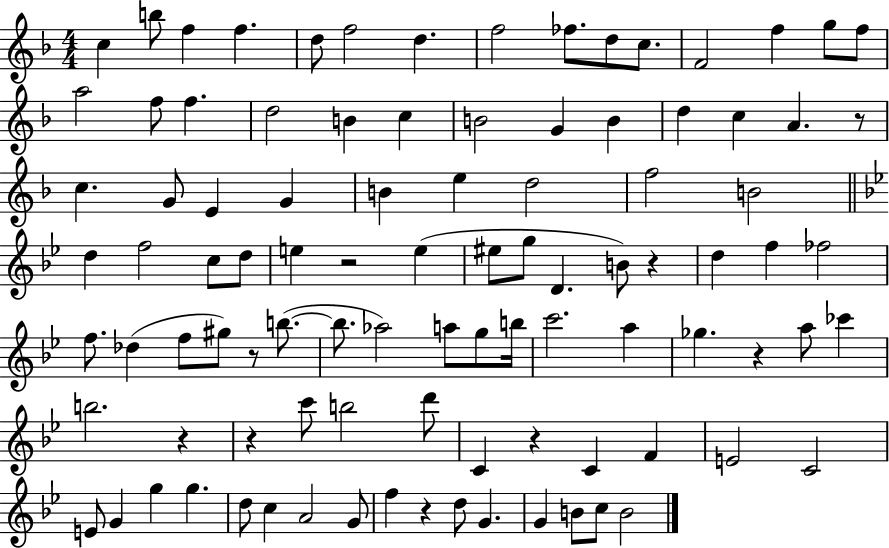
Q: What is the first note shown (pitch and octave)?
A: C5